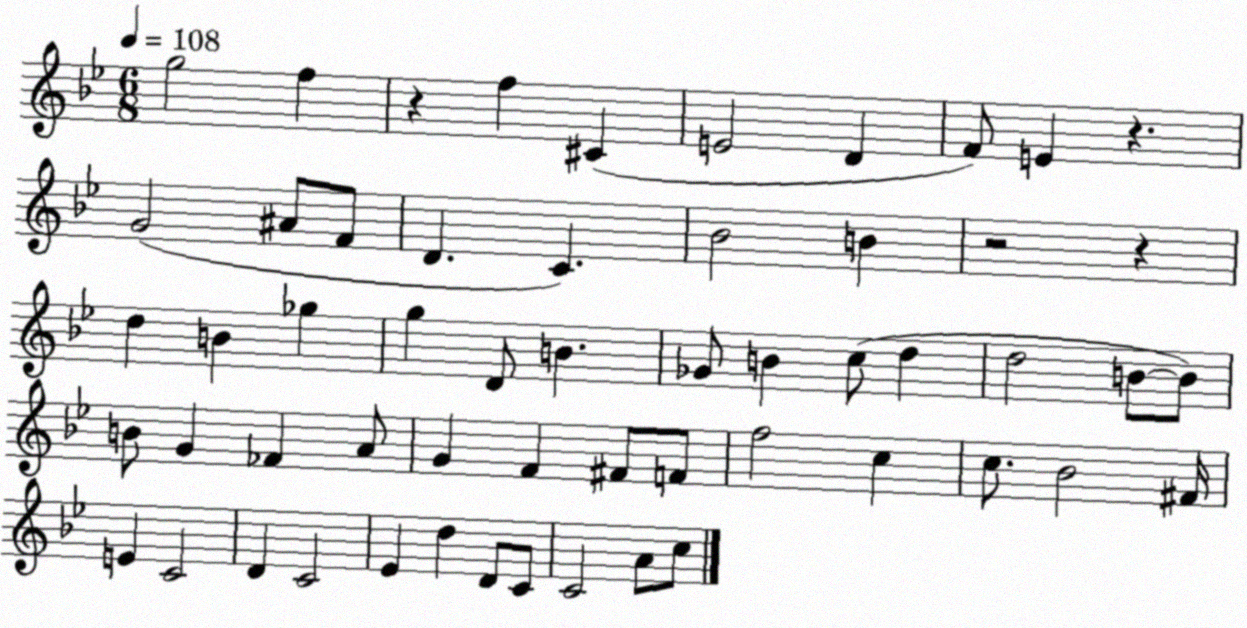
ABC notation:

X:1
T:
M:6/8
L:1/8
Q:1/4=108
K:Bb
g4 f2 | z2 f2 (^C2 | =E4 D2 | F) =E2 z3 |
(G4 ^A F | D3 C3) | B4 =B2 | z4 z2 |
d2 =B2 _g2 | g2 D =B3 | _G =B2 (c d2 | d4 =B- =B) |
=B G2 _F2 A | G2 F2 ^F =F | f4 c2 | c3/2 B4 ^F/2 |
=E2 C4 | D2 C4 | E2 d2 D C | C4 A c |]